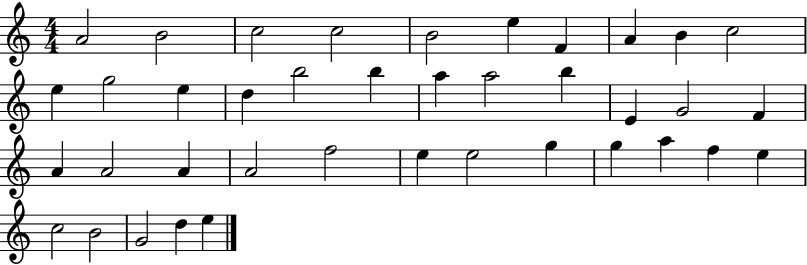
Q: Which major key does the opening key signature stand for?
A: C major